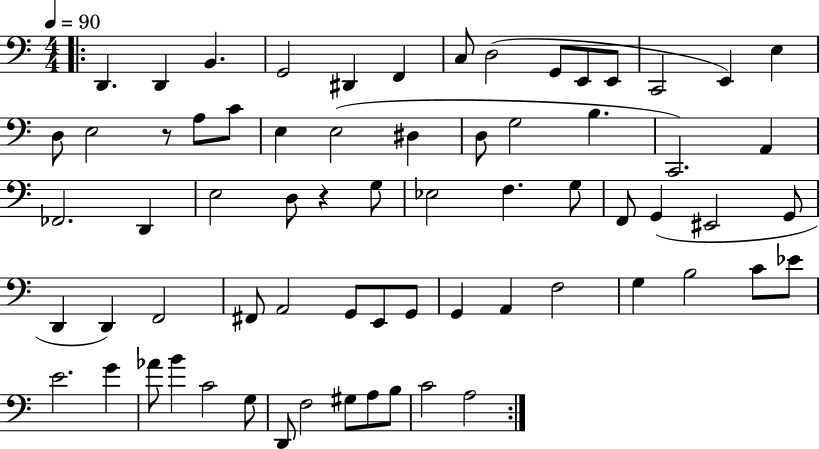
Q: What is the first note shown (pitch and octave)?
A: D2